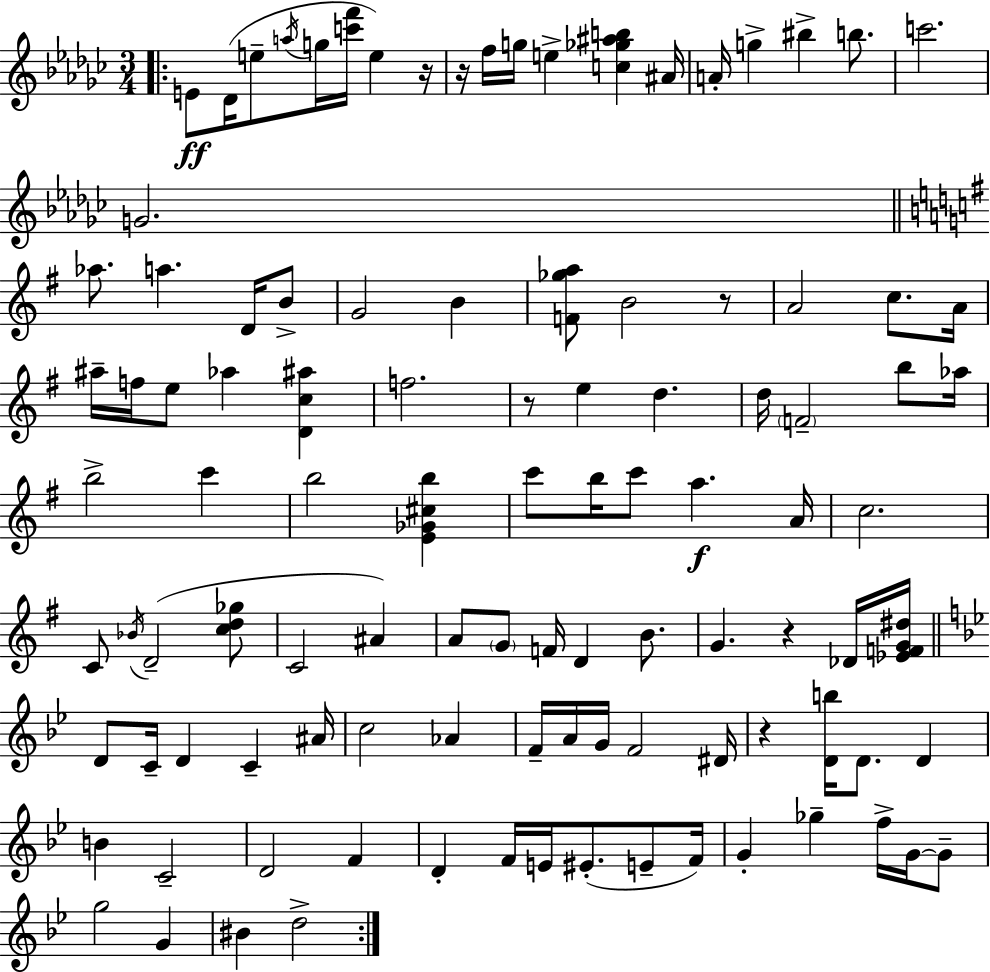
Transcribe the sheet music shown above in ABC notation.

X:1
T:
M:3/4
L:1/8
K:Ebm
|: !ff!=E (D/2 !tenuto!=e {/=a/2} =g/2 [=c'f']/2 =e2) z/2 | z/2 f/2 =g/2 !accent!=e2 [=c_g^a=b]2 ^A/2 | .=A/2 !accent!=g2 !accent!^b2 =b3/2 | =c'6 |
=G6 ||
K:Em
_a3/2 =a3 D/2 !accent!B | G4 B2 | [=F_ga] B4 z | A4 c3/2 A/2 |
!tenuto!^a/2 =f/2 e _a2 [Dc^a]2 | =f6 | z e2 d3 | d/2 !tenuto!=F4 b _a/2 |
!accent!b4 c'2 | b4 [E_G^cb]2 | c' b/2 c' !f!a3 A/2 | c6 |
C {/_B/2} (!tenuto!D4 [cd_g] | C4 ^A2) | A G =F/2 D2 B3/2 | G3 z2 _D/2 [_E=FG^d]/2 ||
K:Gm
D !tenuto!C/2 D2 !tenuto!C2 ^A/2 | c4 _A2 | !tenuto!F/2 A/2 G/2 F4 ^D/2 | z2 [D=b]/2 D3/2 D2 |
=B2 !tenuto!C4 | D4 F2 | .D2 F/2 =E/2 (.^E3/2 !tenuto!=E F/2) | .G2 !tenuto!_g2 !accent!f/2 =G/2- !tenuto!=G |
g4 G2 | ^B2 !accent!d4 :|